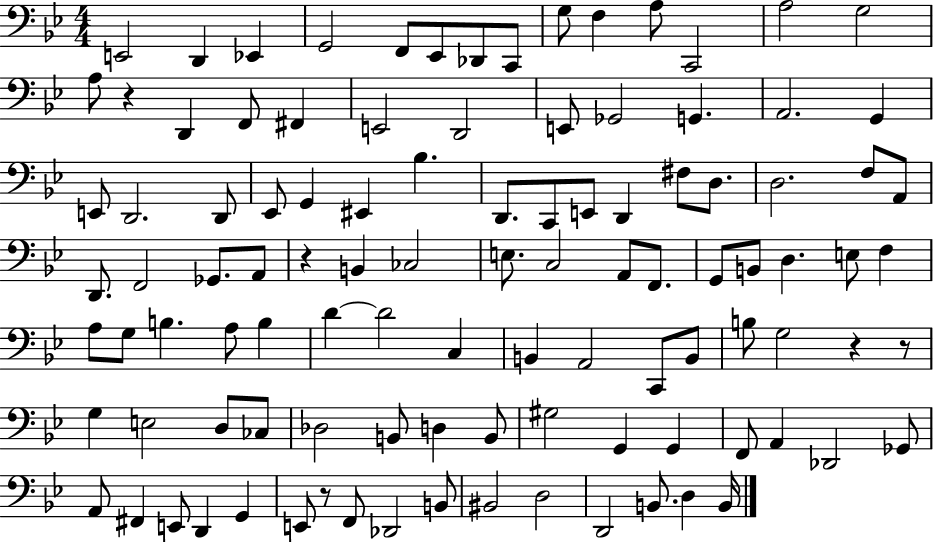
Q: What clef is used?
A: bass